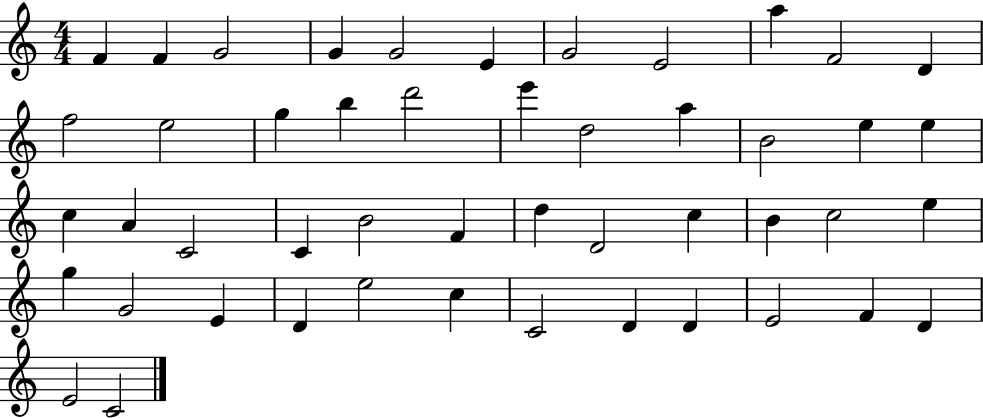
X:1
T:
M:4/4
L:1/8
K:C
F2 F2 G4 | G2 G4 E2 | G4 E4 | a2 F4 D2 |
f4 e4 | g2 b2 d'4 | e'2 d4 a2 | B4 e2 e2 |
c2 A2 C4 | C2 B4 F2 | d2 D4 c2 | B2 c4 e2 |
g2 G4 E2 | D2 e4 c2 | C4 D2 D2 | E4 F2 D2 |
E4 C4 |]